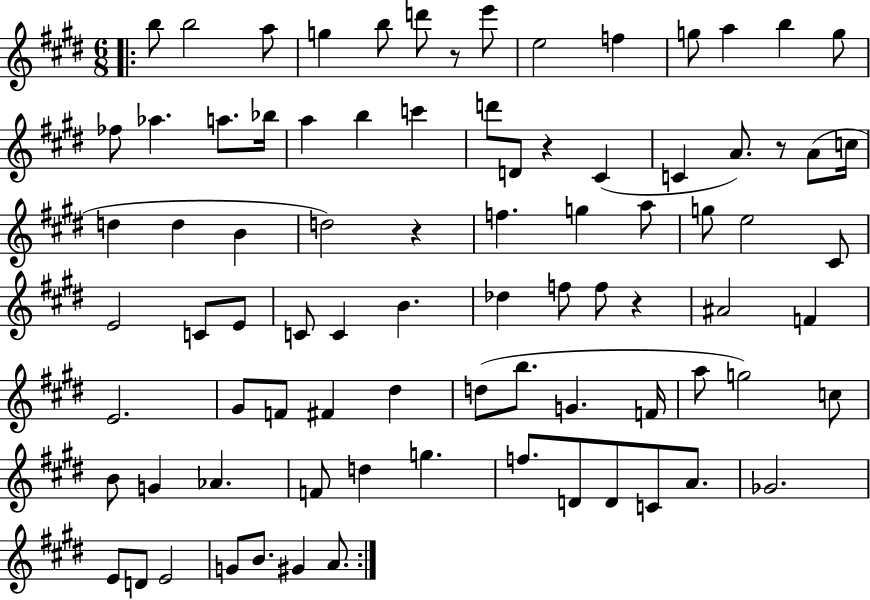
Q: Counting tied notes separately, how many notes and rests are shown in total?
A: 84